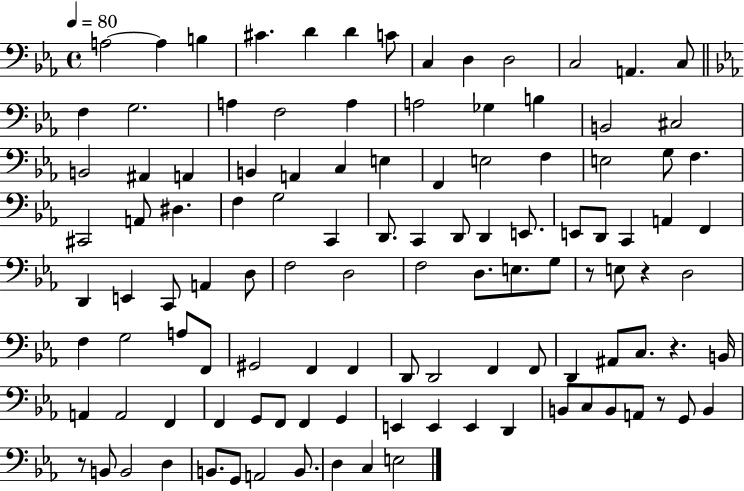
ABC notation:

X:1
T:
M:C
L:1/8
Q:1/4=80
K:Eb clef=bass
=A,4- =A,2 =B,2 | ^C3 D2 D2 =C | C,2 D,2 D,4 | C,4 =A,,3 C, ||
K:Cm clef=bass
F,2 G,6 | =A,2 F,4 =A,2 | =A,4 _G,2 =B,2 | =B,,4 ^C,4 |
=B,,4 ^A,,2 =A,,2 | =B,,2 =A,,2 C,2 =E,2 | F,,2 =E,4 F,2 | =E,4 G, F,3 |
^C,,4 =A,, ^D,3 | F,2 G,4 C,,2 | D,,3/2 C,,2 D,, D,,2 =E,,3/2 | =E,, D,, C,,2 =A,,2 F,,2 |
D,,2 =E,,2 C,, =A,,2 D, | F,4 D,4 | F,4 D,3/2 =E,3/2 G, | z =E, z2 D,4 |
F,2 G,4 =A, F,, | ^G,,4 F,,2 F,,2 | D,, D,,4 F,,2 F,, | D,,2 ^A,, C,3/2 z3 =B,,/2 |
=A,,2 =A,,4 F,,2 | F,,2 G,, F,, F,,2 G,,2 | =E,,2 =E,,2 =E,,2 D,,2 | =B,, C, =B,, =A,, z G,, =B,,2 |
z =B,, =B,,4 D,2 | =B,,3/2 G,, =A,,4 =B,,3/2 | D,2 C,2 =E,4 |]